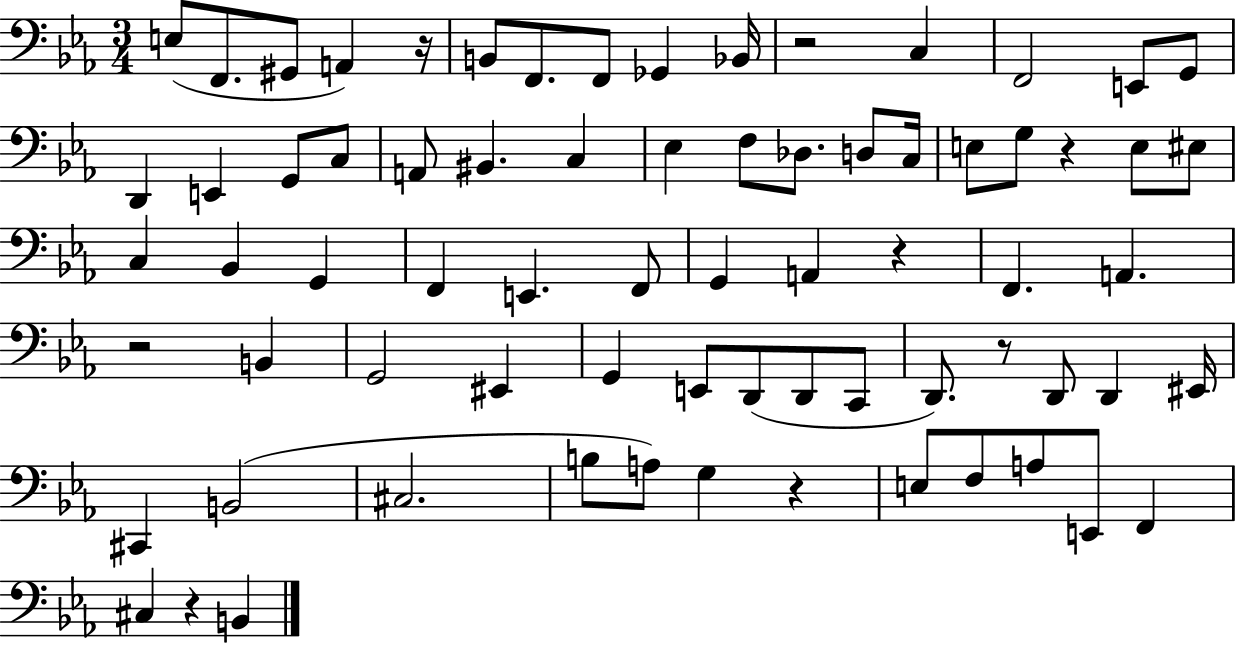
E3/e F2/e. G#2/e A2/q R/s B2/e F2/e. F2/e Gb2/q Bb2/s R/h C3/q F2/h E2/e G2/e D2/q E2/q G2/e C3/e A2/e B#2/q. C3/q Eb3/q F3/e Db3/e. D3/e C3/s E3/e G3/e R/q E3/e E#3/e C3/q Bb2/q G2/q F2/q E2/q. F2/e G2/q A2/q R/q F2/q. A2/q. R/h B2/q G2/h E#2/q G2/q E2/e D2/e D2/e C2/e D2/e. R/e D2/e D2/q E#2/s C#2/q B2/h C#3/h. B3/e A3/e G3/q R/q E3/e F3/e A3/e E2/e F2/q C#3/q R/q B2/q